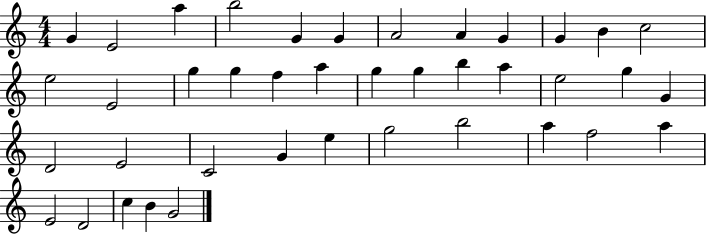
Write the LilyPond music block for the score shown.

{
  \clef treble
  \numericTimeSignature
  \time 4/4
  \key c \major
  g'4 e'2 a''4 | b''2 g'4 g'4 | a'2 a'4 g'4 | g'4 b'4 c''2 | \break e''2 e'2 | g''4 g''4 f''4 a''4 | g''4 g''4 b''4 a''4 | e''2 g''4 g'4 | \break d'2 e'2 | c'2 g'4 e''4 | g''2 b''2 | a''4 f''2 a''4 | \break e'2 d'2 | c''4 b'4 g'2 | \bar "|."
}